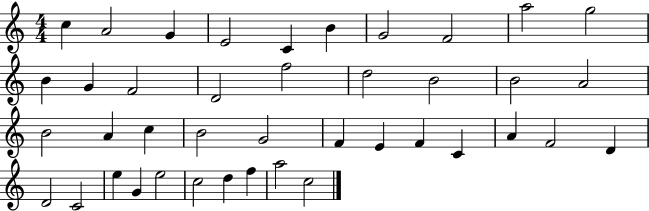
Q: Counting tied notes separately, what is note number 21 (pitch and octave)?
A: A4